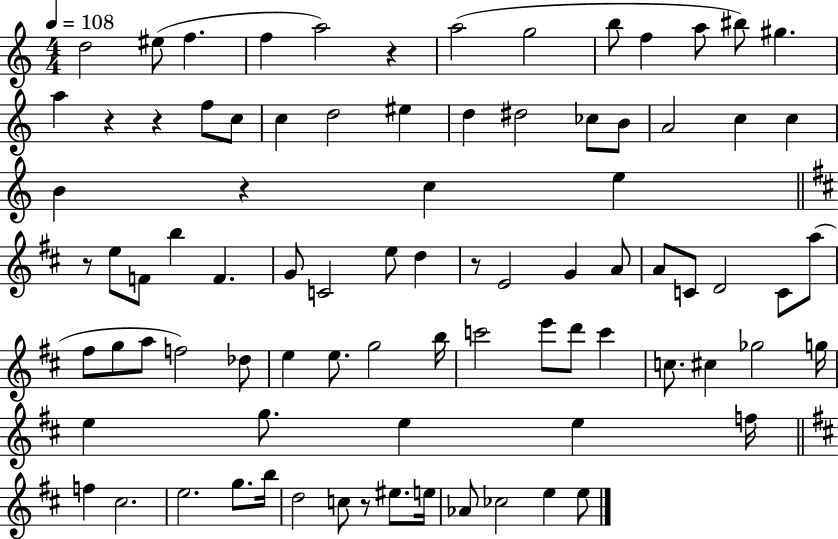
X:1
T:
M:4/4
L:1/8
Q:1/4=108
K:C
d4 (^e f3 | f2 a4) z2 | (a4 g4 | b f2 a ^b) ^g3 |
a2 z2 z2 f c | c2 d4 ^e2 | d2 ^d4 _c B | A4 c2 c2 |
B2 z2 c2 e2 ||
K:D
z e =F b2 =F3 | G =C4 e d2 | z E4 G2 A | A =C D4 =C (a |
f g a =f4) _d | e2 e3/2 g4 b/2 | =c'4 e' d' =c'2 | =c3/2 ^c2 _g4 =g/2 |
e2 g3/2 e2 e2 =f/2 ||
K:D
=f2 c6 | e6 g3/2 b/2 | d4 =c z ^e3/2 =e/2 | _A _c4 e2 e |]